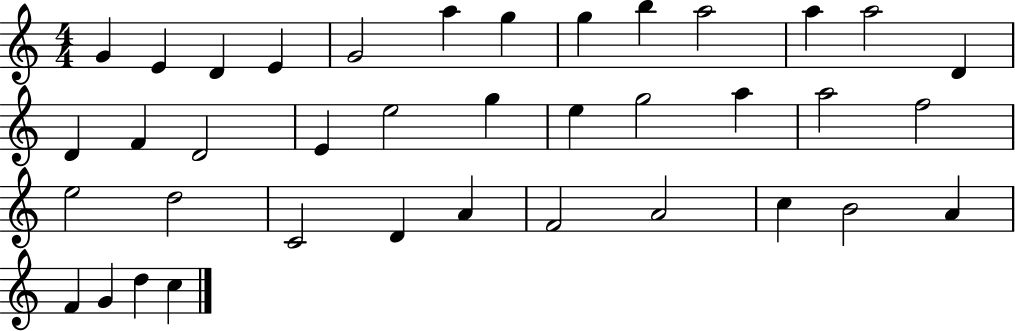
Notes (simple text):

G4/q E4/q D4/q E4/q G4/h A5/q G5/q G5/q B5/q A5/h A5/q A5/h D4/q D4/q F4/q D4/h E4/q E5/h G5/q E5/q G5/h A5/q A5/h F5/h E5/h D5/h C4/h D4/q A4/q F4/h A4/h C5/q B4/h A4/q F4/q G4/q D5/q C5/q